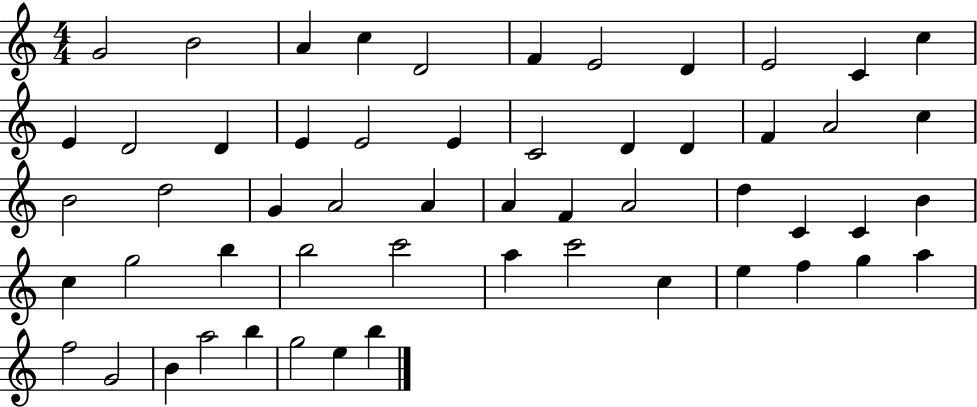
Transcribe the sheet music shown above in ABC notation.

X:1
T:
M:4/4
L:1/8
K:C
G4 B4 | A2 c2 D4 | F2 E4 D2 | E4 C2 c2 |
E2 D4 D2 | E2 E4 E2 | C4 D2 D2 | F2 A4 c2 |
B4 d4 | G2 A4 A2 | A2 F2 A4 | d2 C2 C2 B2 |
c2 g4 b2 | b4 c'4 | a2 c'4 c2 | e2 f2 g2 a2 |
f4 G4 | B2 a4 b2 | g4 e2 b2 |]